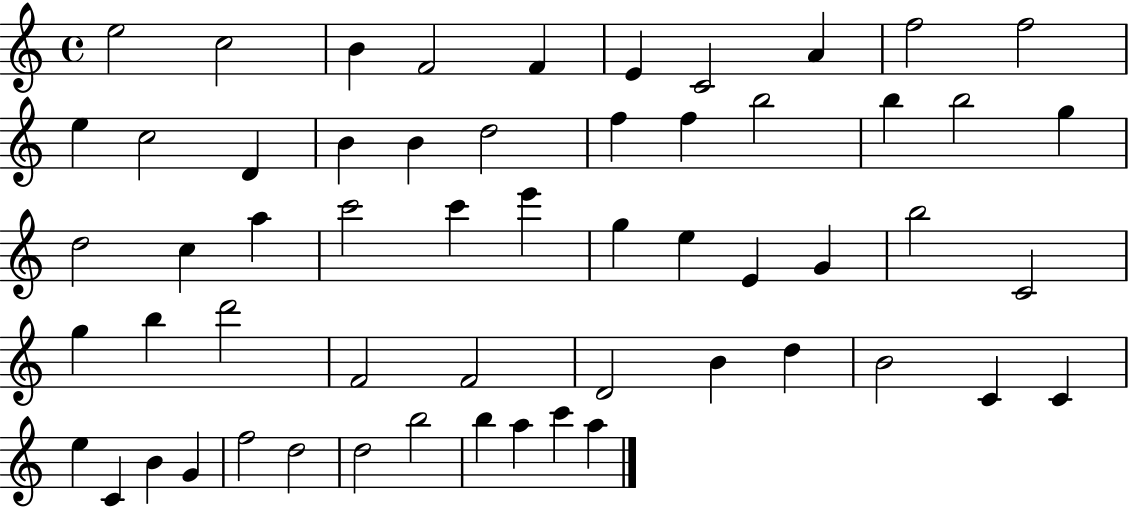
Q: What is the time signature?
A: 4/4